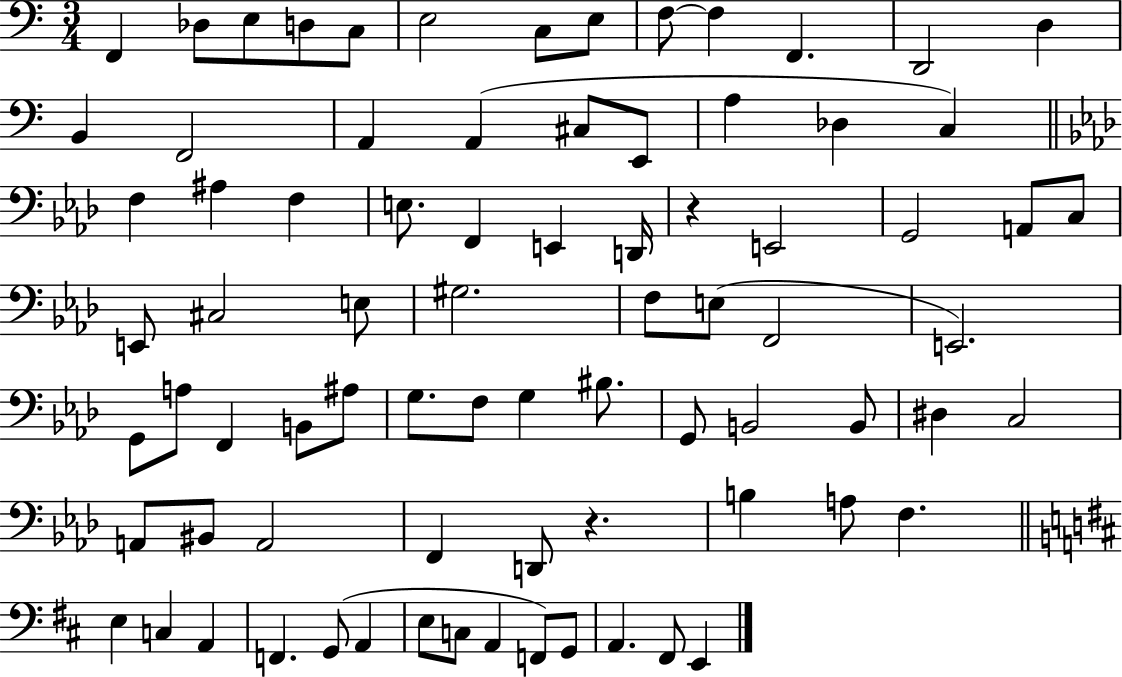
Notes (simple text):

F2/q Db3/e E3/e D3/e C3/e E3/h C3/e E3/e F3/e F3/q F2/q. D2/h D3/q B2/q F2/h A2/q A2/q C#3/e E2/e A3/q Db3/q C3/q F3/q A#3/q F3/q E3/e. F2/q E2/q D2/s R/q E2/h G2/h A2/e C3/e E2/e C#3/h E3/e G#3/h. F3/e E3/e F2/h E2/h. G2/e A3/e F2/q B2/e A#3/e G3/e. F3/e G3/q B#3/e. G2/e B2/h B2/e D#3/q C3/h A2/e B#2/e A2/h F2/q D2/e R/q. B3/q A3/e F3/q. E3/q C3/q A2/q F2/q. G2/e A2/q E3/e C3/e A2/q F2/e G2/e A2/q. F#2/e E2/q